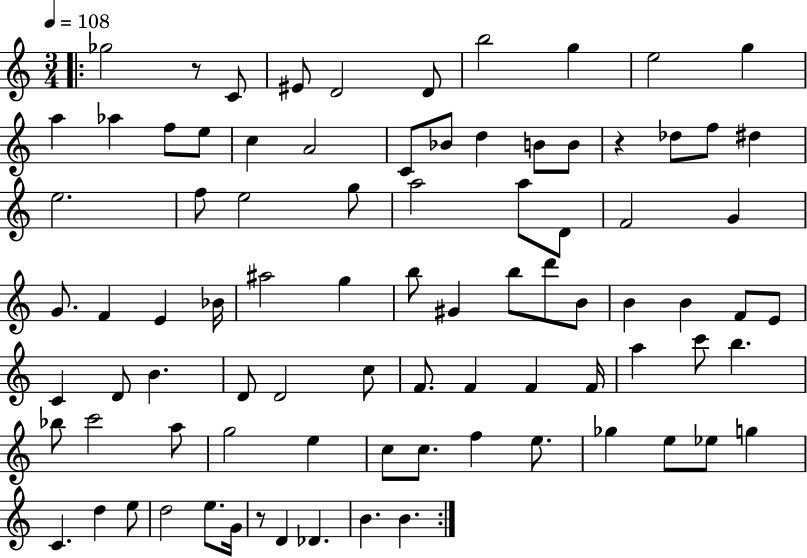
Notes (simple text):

Gb5/h R/e C4/e E#4/e D4/h D4/e B5/h G5/q E5/h G5/q A5/q Ab5/q F5/e E5/e C5/q A4/h C4/e Bb4/e D5/q B4/e B4/e R/q Db5/e F5/e D#5/q E5/h. F5/e E5/h G5/e A5/h A5/e D4/e F4/h G4/q G4/e. F4/q E4/q Bb4/s A#5/h G5/q B5/e G#4/q B5/e D6/e B4/e B4/q B4/q F4/e E4/e C4/q D4/e B4/q. D4/e D4/h C5/e F4/e. F4/q F4/q F4/s A5/q C6/e B5/q. Bb5/e C6/h A5/e G5/h E5/q C5/e C5/e. F5/q E5/e. Gb5/q E5/e Eb5/e G5/q C4/q. D5/q E5/e D5/h E5/e. G4/s R/e D4/q Db4/q. B4/q. B4/q.